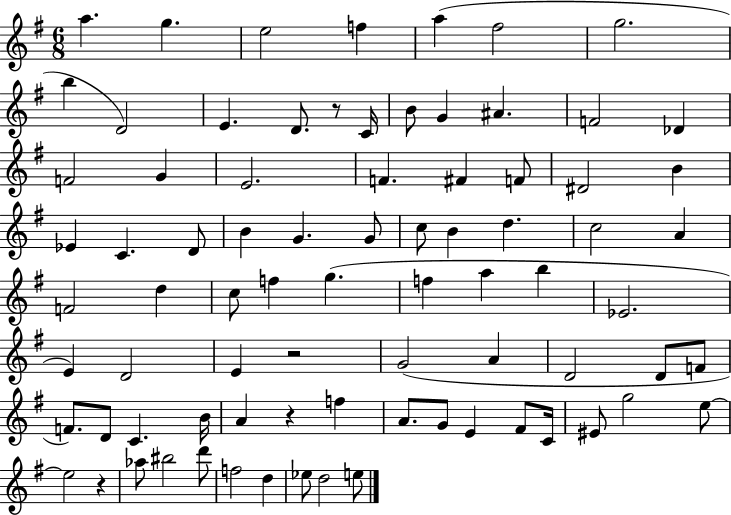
A5/q. G5/q. E5/h F5/q A5/q F#5/h G5/h. B5/q D4/h E4/q. D4/e. R/e C4/s B4/e G4/q A#4/q. F4/h Db4/q F4/h G4/q E4/h. F4/q. F#4/q F4/e D#4/h B4/q Eb4/q C4/q. D4/e B4/q G4/q. G4/e C5/e B4/q D5/q. C5/h A4/q F4/h D5/q C5/e F5/q G5/q. F5/q A5/q B5/q Eb4/h. E4/q D4/h E4/q R/h G4/h A4/q D4/h D4/e F4/e F4/e. D4/e C4/q. B4/s A4/q R/q F5/q A4/e. G4/e E4/q F#4/e C4/s E#4/e G5/h E5/e E5/h R/q Ab5/e B#5/h D6/e F5/h D5/q Eb5/e D5/h E5/e